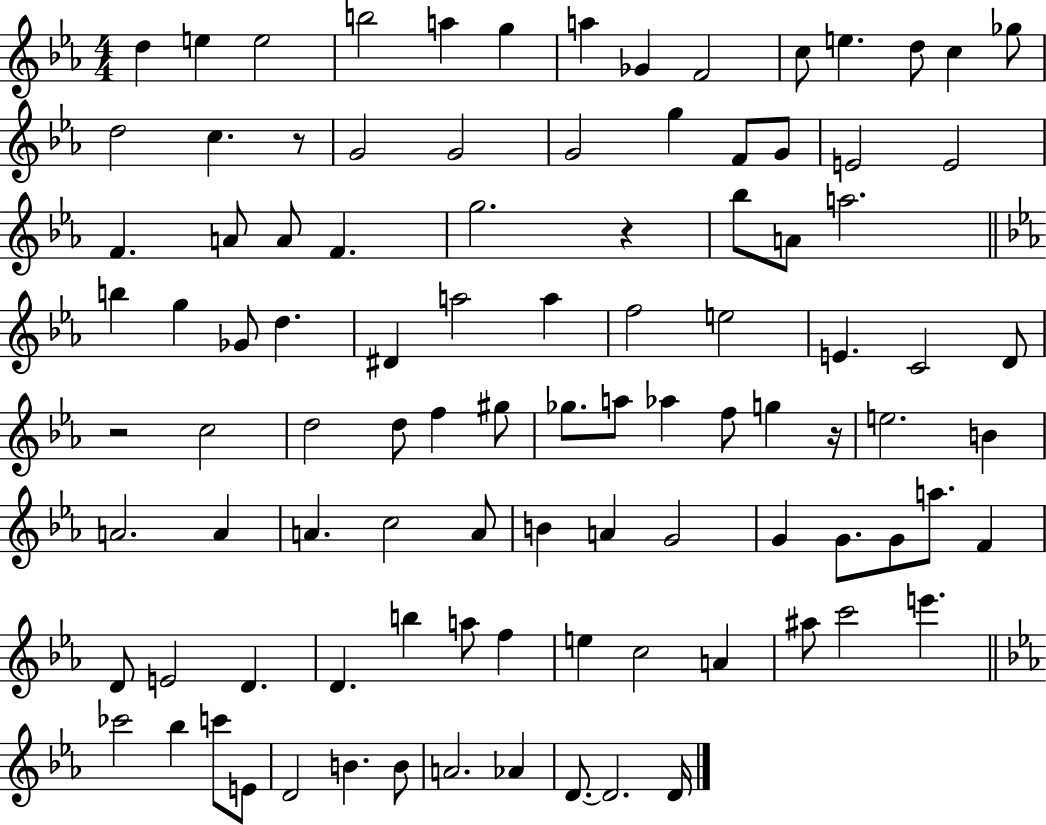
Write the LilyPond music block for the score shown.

{
  \clef treble
  \numericTimeSignature
  \time 4/4
  \key ees \major
  d''4 e''4 e''2 | b''2 a''4 g''4 | a''4 ges'4 f'2 | c''8 e''4. d''8 c''4 ges''8 | \break d''2 c''4. r8 | g'2 g'2 | g'2 g''4 f'8 g'8 | e'2 e'2 | \break f'4. a'8 a'8 f'4. | g''2. r4 | bes''8 a'8 a''2. | \bar "||" \break \key ees \major b''4 g''4 ges'8 d''4. | dis'4 a''2 a''4 | f''2 e''2 | e'4. c'2 d'8 | \break r2 c''2 | d''2 d''8 f''4 gis''8 | ges''8. a''8 aes''4 f''8 g''4 r16 | e''2. b'4 | \break a'2. a'4 | a'4. c''2 a'8 | b'4 a'4 g'2 | g'4 g'8. g'8 a''8. f'4 | \break d'8 e'2 d'4. | d'4. b''4 a''8 f''4 | e''4 c''2 a'4 | ais''8 c'''2 e'''4. | \break \bar "||" \break \key ees \major ces'''2 bes''4 c'''8 e'8 | d'2 b'4. b'8 | a'2. aes'4 | d'8.~ d'2. d'16 | \break \bar "|."
}